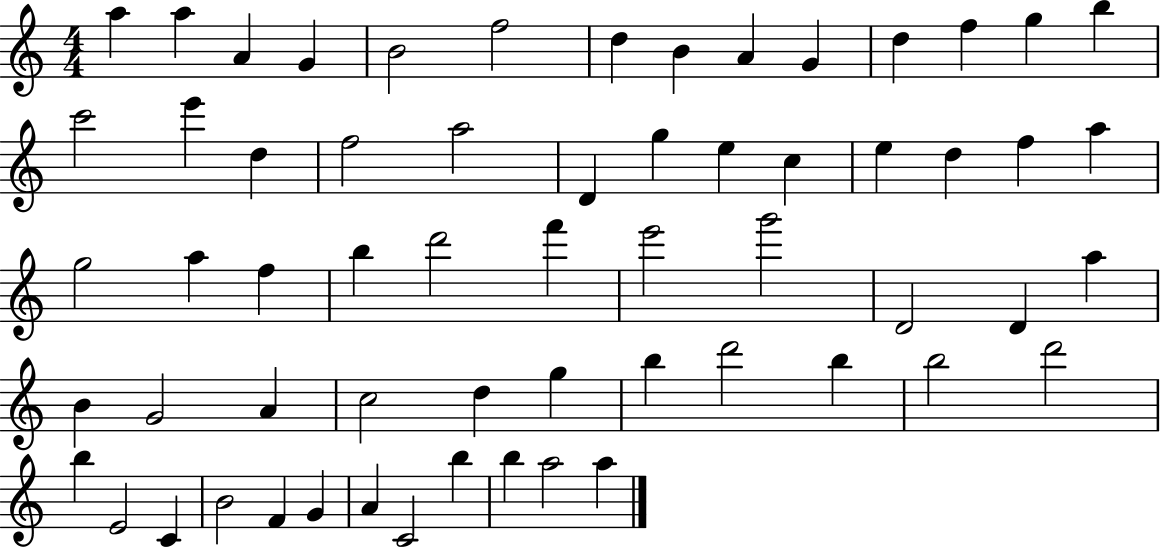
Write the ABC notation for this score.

X:1
T:
M:4/4
L:1/8
K:C
a2 a2 A2 G2 | B4 f4 | d2 B2 A2 G2 | d2 f2 g2 b2 |
c'4 e'2 d2 | f4 a4 | D2 g2 e2 c2 | e2 d2 f2 a2 |
g4 a2 f2 | b2 d'4 f'2 | e'4 g'4 | D4 D2 a2 |
B2 G4 A2 | c4 d2 g2 | b2 d'4 b2 | b4 d'4 |
b2 E4 C2 | B4 F2 G2 | A2 C4 b2 | b2 a4 a2 |]